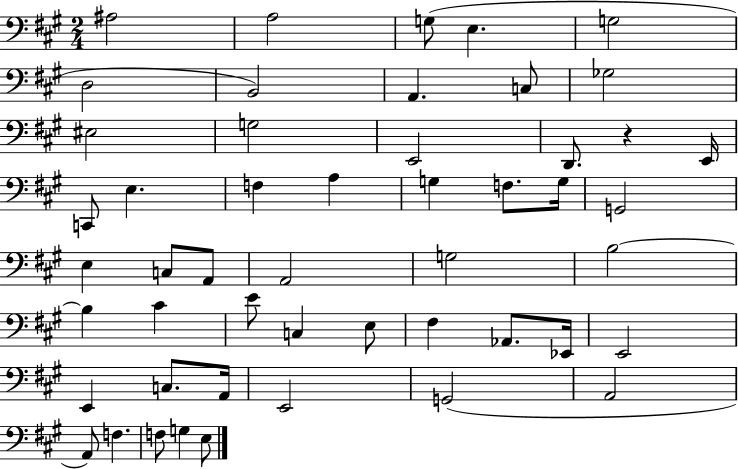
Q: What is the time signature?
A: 2/4